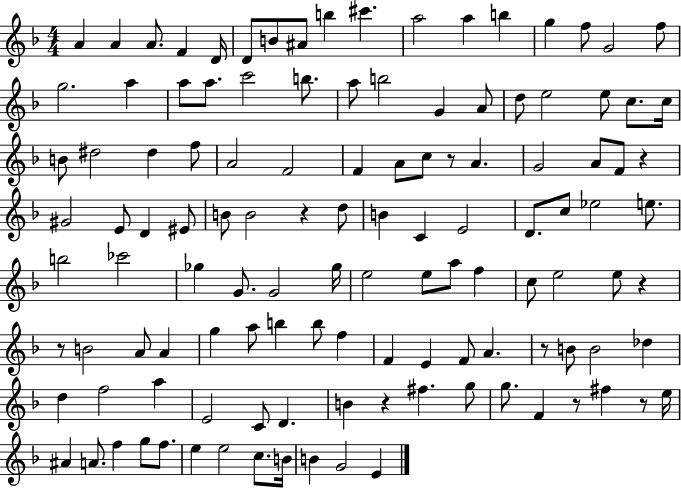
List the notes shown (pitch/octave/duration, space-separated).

A4/q A4/q A4/e. F4/q D4/s D4/e B4/e A#4/e B5/q C#6/q. A5/h A5/q B5/q G5/q F5/e G4/h F5/e G5/h. A5/q A5/e A5/e. C6/h B5/e. A5/e B5/h G4/q A4/e D5/e E5/h E5/e C5/e. C5/s B4/e D#5/h D#5/q F5/e A4/h F4/h F4/q A4/e C5/e R/e A4/q. G4/h A4/e F4/e R/q G#4/h E4/e D4/q E#4/e B4/e B4/h R/q D5/e B4/q C4/q E4/h D4/e. C5/e Eb5/h E5/e. B5/h Cb6/h Gb5/q G4/e. G4/h Gb5/s E5/h E5/e A5/e F5/q C5/e E5/h E5/e R/q R/e B4/h A4/e A4/q G5/q A5/e B5/q B5/e F5/q F4/q E4/q F4/e A4/q. R/e B4/e B4/h Db5/q D5/q F5/h A5/q E4/h C4/e D4/q. B4/q R/q F#5/q. G5/e G5/e. F4/q R/e F#5/q R/e E5/s A#4/q A4/e. F5/q G5/e F5/e. E5/q E5/h C5/e. B4/s B4/q G4/h E4/q